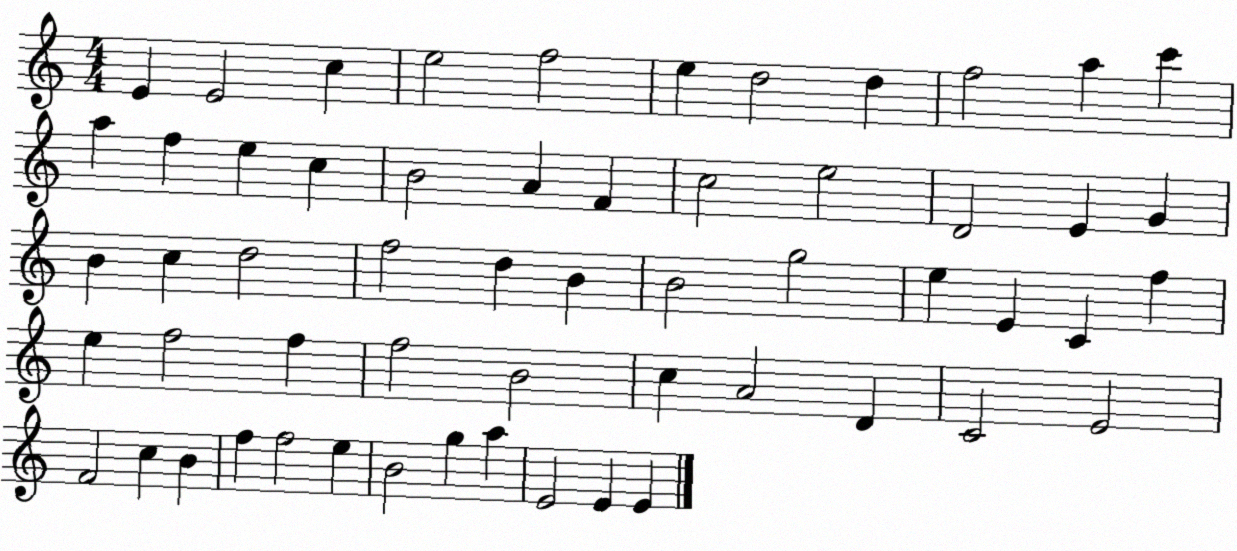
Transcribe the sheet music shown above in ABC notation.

X:1
T:
M:4/4
L:1/8
K:C
E2 E4 c2 | e4 f4 | e2 d4 d2 | f4 a2 c'2 |
a2 f2 e2 c2 | B4 A2 F2 | c4 e4 | D4 E2 G2 |
B2 c2 d4 | f4 d2 B2 | B4 g4 | e2 E2 C2 f2 |
e2 f4 f2 | f4 B4 | c2 A4 D2 | C4 E4 |
F4 c2 B2 | f2 f4 e2 | B4 g2 a2 | E4 E2 E2 |]